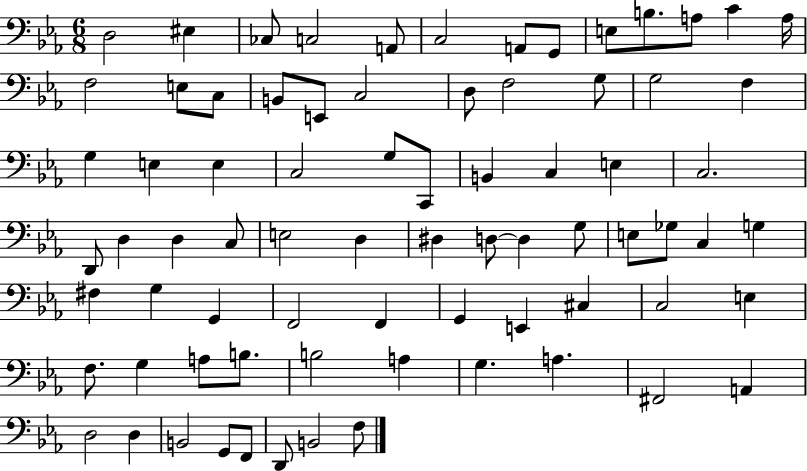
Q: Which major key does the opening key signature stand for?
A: Eb major